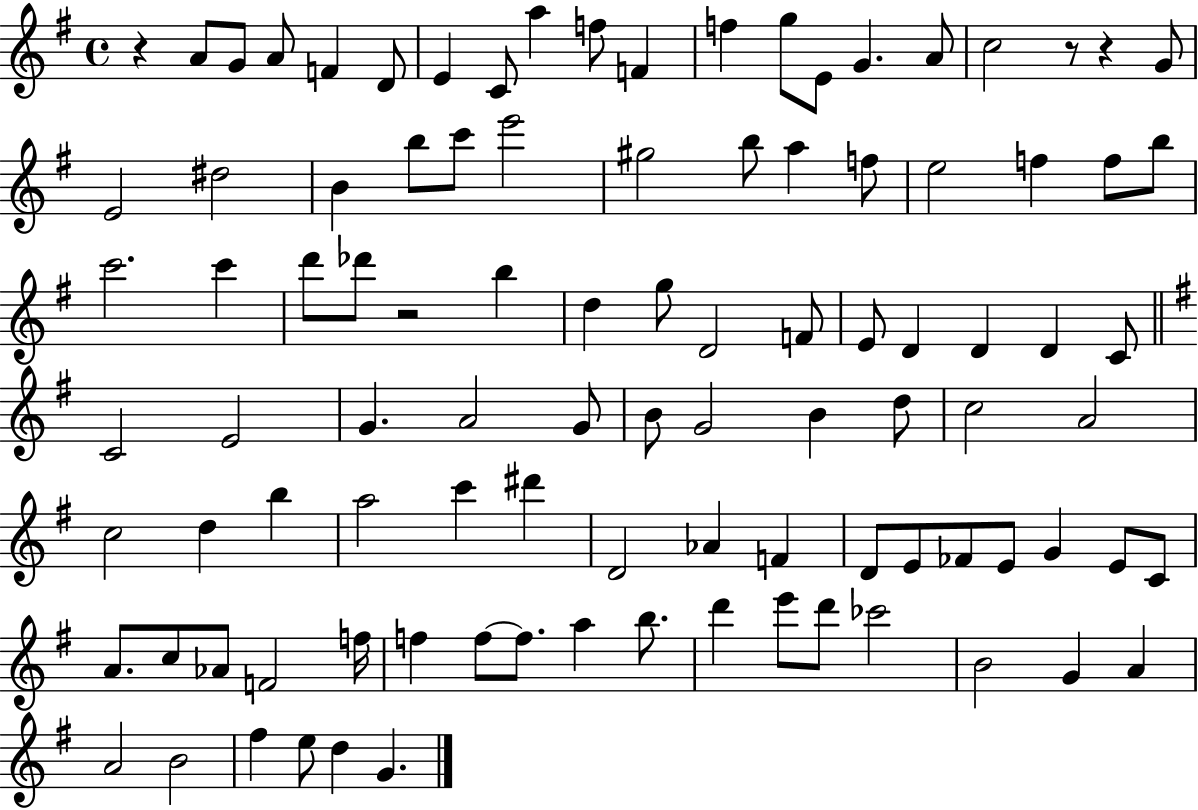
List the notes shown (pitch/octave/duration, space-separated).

R/q A4/e G4/e A4/e F4/q D4/e E4/q C4/e A5/q F5/e F4/q F5/q G5/e E4/e G4/q. A4/e C5/h R/e R/q G4/e E4/h D#5/h B4/q B5/e C6/e E6/h G#5/h B5/e A5/q F5/e E5/h F5/q F5/e B5/e C6/h. C6/q D6/e Db6/e R/h B5/q D5/q G5/e D4/h F4/e E4/e D4/q D4/q D4/q C4/e C4/h E4/h G4/q. A4/h G4/e B4/e G4/h B4/q D5/e C5/h A4/h C5/h D5/q B5/q A5/h C6/q D#6/q D4/h Ab4/q F4/q D4/e E4/e Fb4/e E4/e G4/q E4/e C4/e A4/e. C5/e Ab4/e F4/h F5/s F5/q F5/e F5/e. A5/q B5/e. D6/q E6/e D6/e Cb6/h B4/h G4/q A4/q A4/h B4/h F#5/q E5/e D5/q G4/q.